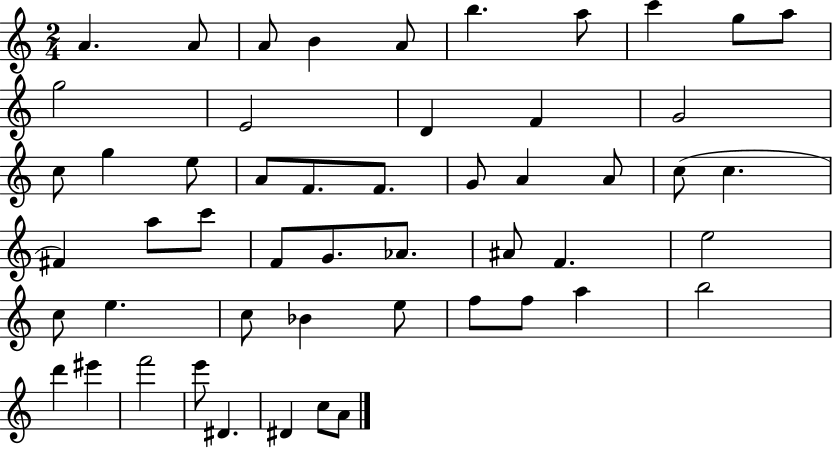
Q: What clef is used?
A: treble